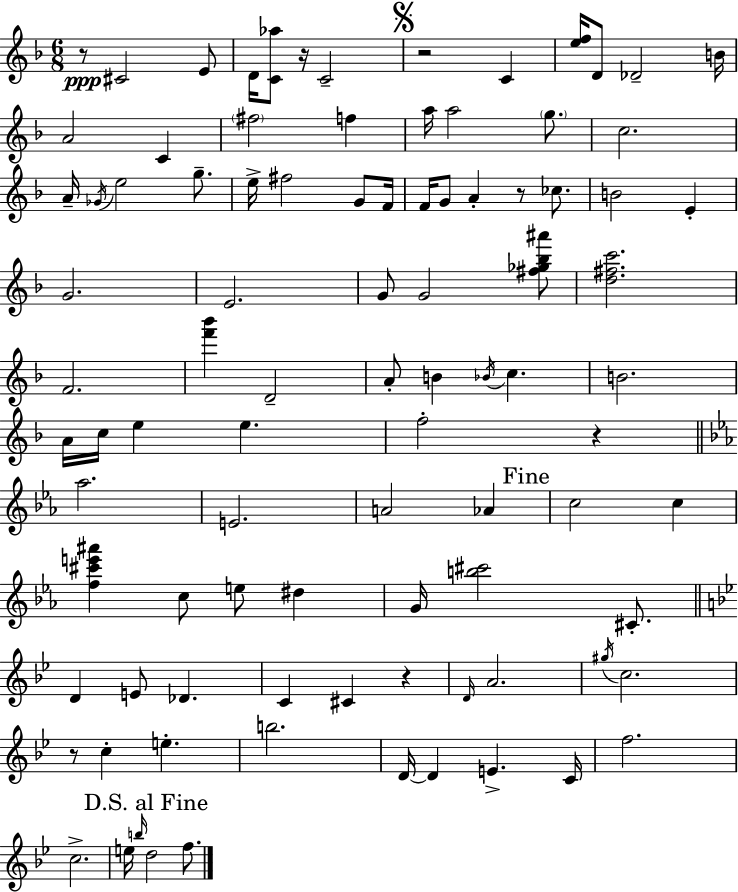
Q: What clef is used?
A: treble